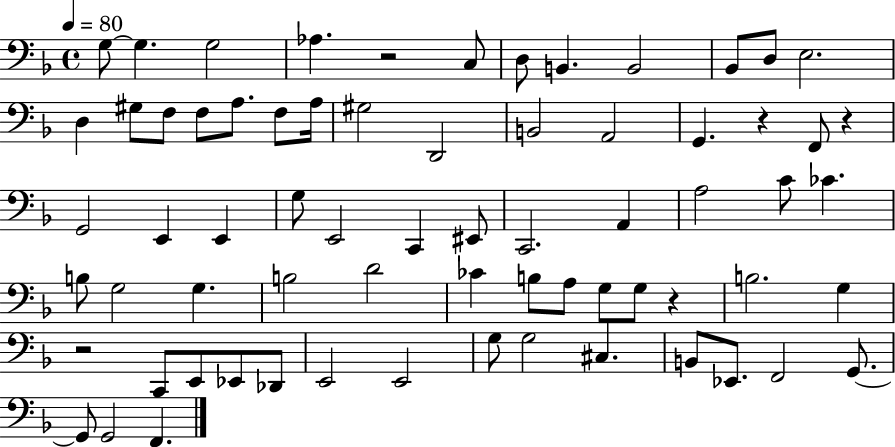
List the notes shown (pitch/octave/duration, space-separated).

G3/e G3/q. G3/h Ab3/q. R/h C3/e D3/e B2/q. B2/h Bb2/e D3/e E3/h. D3/q G#3/e F3/e F3/e A3/e. F3/e A3/s G#3/h D2/h B2/h A2/h G2/q. R/q F2/e R/q G2/h E2/q E2/q G3/e E2/h C2/q E#2/e C2/h. A2/q A3/h C4/e Cb4/q. B3/e G3/h G3/q. B3/h D4/h Cb4/q B3/e A3/e G3/e G3/e R/q B3/h. G3/q R/h C2/e E2/e Eb2/e Db2/e E2/h E2/h G3/e G3/h C#3/q. B2/e Eb2/e. F2/h G2/e. G2/e G2/h F2/q.